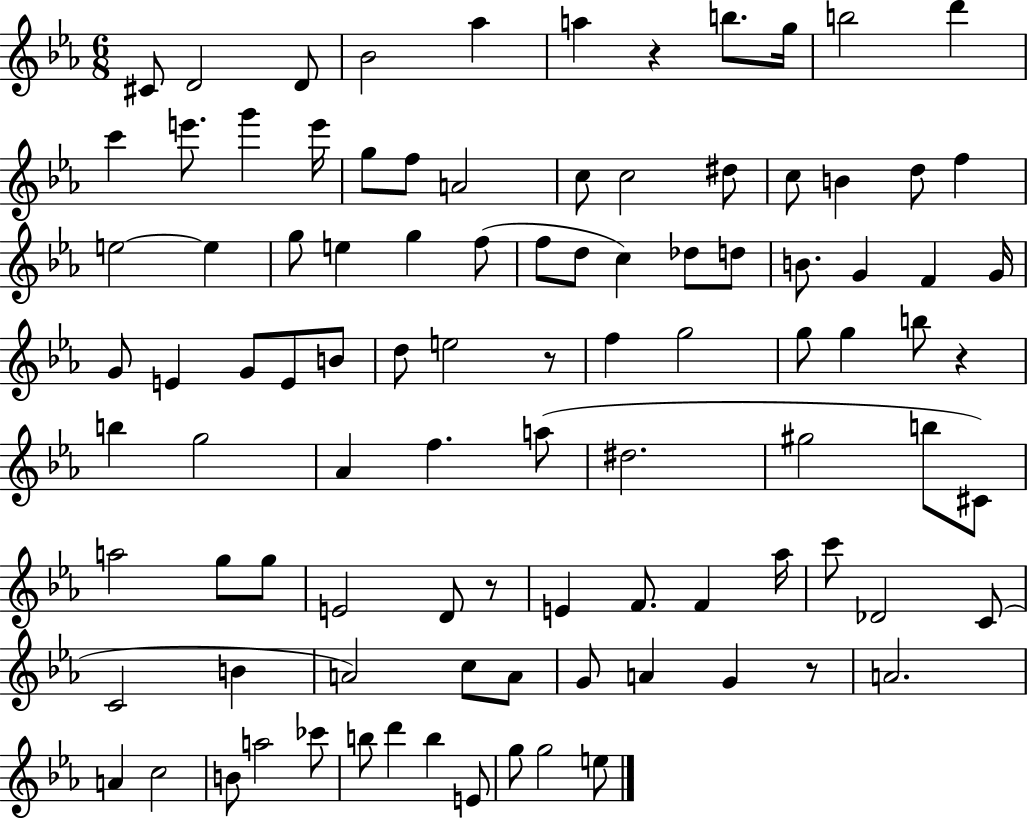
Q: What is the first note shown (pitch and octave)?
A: C#4